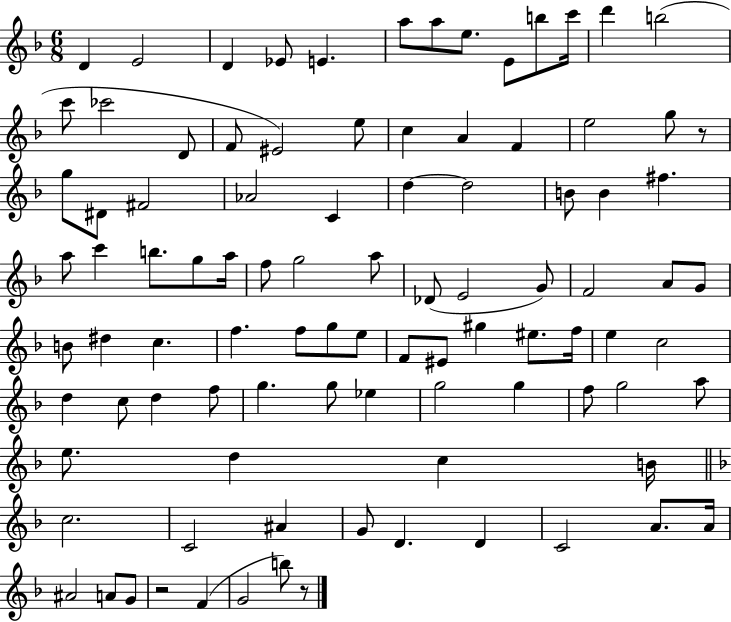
D4/q E4/h D4/q Eb4/e E4/q. A5/e A5/e E5/e. E4/e B5/e C6/s D6/q B5/h C6/e Cb6/h D4/e F4/e E#4/h E5/e C5/q A4/q F4/q E5/h G5/e R/e G5/e D#4/e F#4/h Ab4/h C4/q D5/q D5/h B4/e B4/q F#5/q. A5/e C6/q B5/e. G5/e A5/s F5/e G5/h A5/e Db4/e E4/h G4/e F4/h A4/e G4/e B4/e D#5/q C5/q. F5/q. F5/e G5/e E5/e F4/e E#4/e G#5/q E#5/e. F5/s E5/q C5/h D5/q C5/e D5/q F5/e G5/q. G5/e Eb5/q G5/h G5/q F5/e G5/h A5/e E5/e. D5/q C5/q B4/s C5/h. C4/h A#4/q G4/e D4/q. D4/q C4/h A4/e. A4/s A#4/h A4/e G4/e R/h F4/q G4/h B5/e R/e